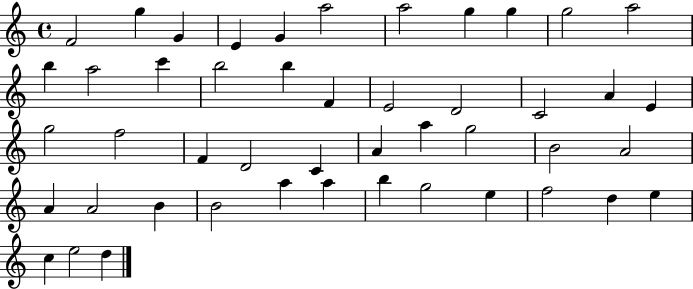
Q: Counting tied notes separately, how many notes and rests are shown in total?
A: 47